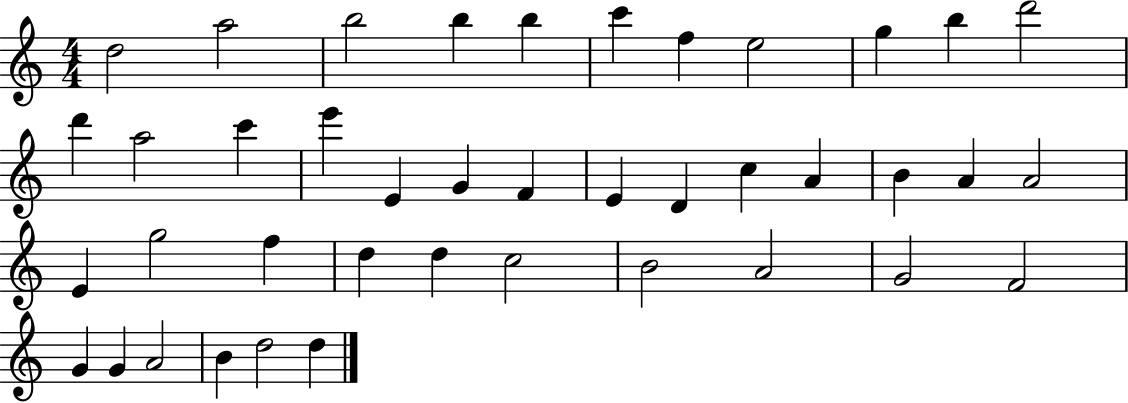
D5/h A5/h B5/h B5/q B5/q C6/q F5/q E5/h G5/q B5/q D6/h D6/q A5/h C6/q E6/q E4/q G4/q F4/q E4/q D4/q C5/q A4/q B4/q A4/q A4/h E4/q G5/h F5/q D5/q D5/q C5/h B4/h A4/h G4/h F4/h G4/q G4/q A4/h B4/q D5/h D5/q